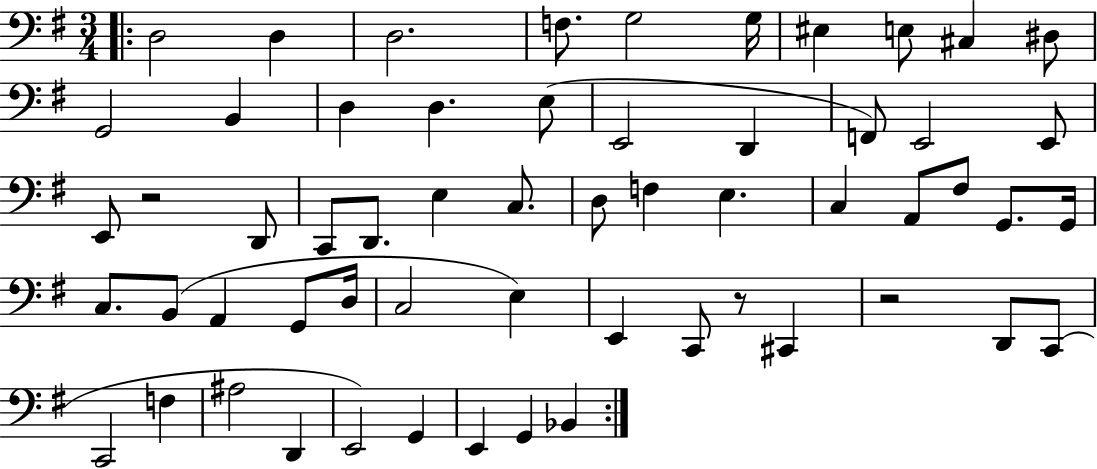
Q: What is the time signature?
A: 3/4